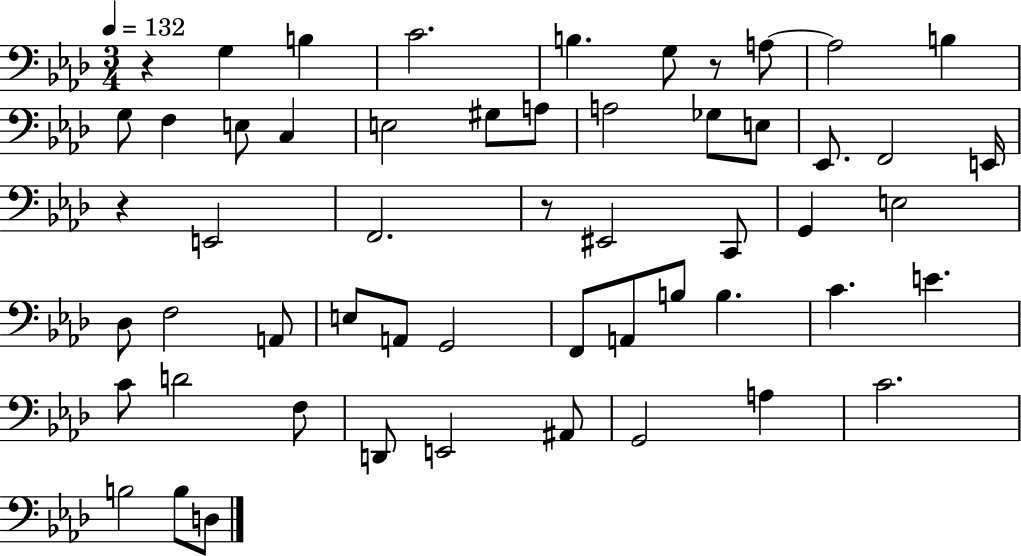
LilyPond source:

{
  \clef bass
  \numericTimeSignature
  \time 3/4
  \key aes \major
  \tempo 4 = 132
  r4 g4 b4 | c'2. | b4. g8 r8 a8~ | a2 b4 | \break g8 f4 e8 c4 | e2 gis8 a8 | a2 ges8 e8 | ees,8. f,2 e,16 | \break r4 e,2 | f,2. | r8 eis,2 c,8 | g,4 e2 | \break des8 f2 a,8 | e8 a,8 g,2 | f,8 a,8 b8 b4. | c'4. e'4. | \break c'8 d'2 f8 | d,8 e,2 ais,8 | g,2 a4 | c'2. | \break b2 b8 d8 | \bar "|."
}